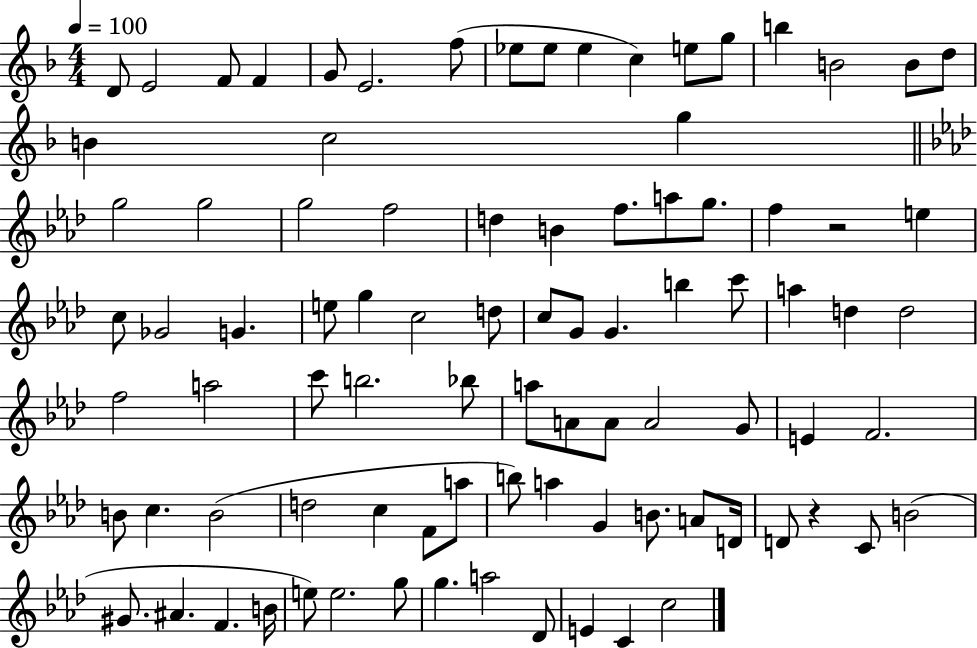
D4/e E4/h F4/e F4/q G4/e E4/h. F5/e Eb5/e Eb5/e Eb5/q C5/q E5/e G5/e B5/q B4/h B4/e D5/e B4/q C5/h G5/q G5/h G5/h G5/h F5/h D5/q B4/q F5/e. A5/e G5/e. F5/q R/h E5/q C5/e Gb4/h G4/q. E5/e G5/q C5/h D5/e C5/e G4/e G4/q. B5/q C6/e A5/q D5/q D5/h F5/h A5/h C6/e B5/h. Bb5/e A5/e A4/e A4/e A4/h G4/e E4/q F4/h. B4/e C5/q. B4/h D5/h C5/q F4/e A5/e B5/e A5/q G4/q B4/e. A4/e D4/s D4/e R/q C4/e B4/h G#4/e. A#4/q. F4/q. B4/s E5/e E5/h. G5/e G5/q. A5/h Db4/e E4/q C4/q C5/h